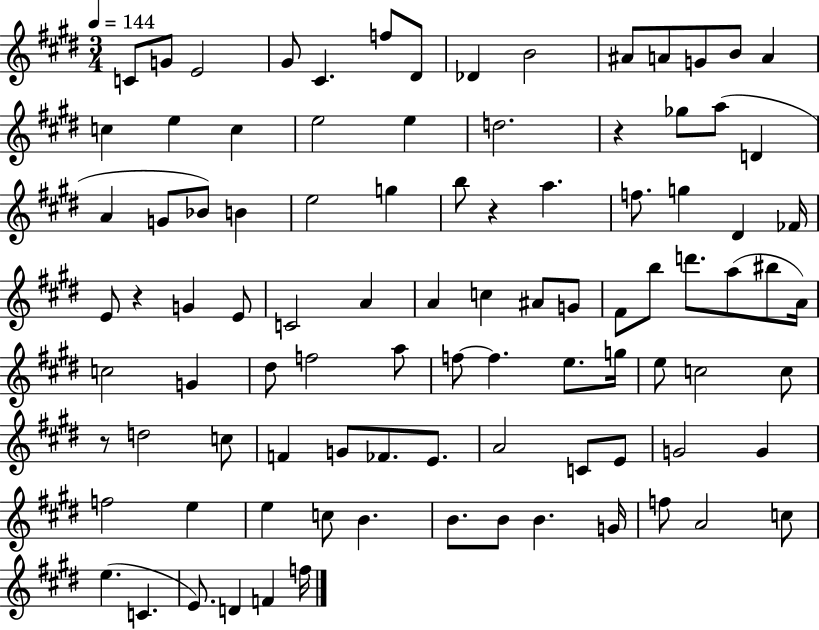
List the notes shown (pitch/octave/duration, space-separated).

C4/e G4/e E4/h G#4/e C#4/q. F5/e D#4/e Db4/q B4/h A#4/e A4/e G4/e B4/e A4/q C5/q E5/q C5/q E5/h E5/q D5/h. R/q Gb5/e A5/e D4/q A4/q G4/e Bb4/e B4/q E5/h G5/q B5/e R/q A5/q. F5/e. G5/q D#4/q Fb4/s E4/e R/q G4/q E4/e C4/h A4/q A4/q C5/q A#4/e G4/e F#4/e B5/e D6/e. A5/e B#5/e A4/s C5/h G4/q D#5/e F5/h A5/e F5/e F5/q. E5/e. G5/s E5/e C5/h C5/e R/e D5/h C5/e F4/q G4/e Fb4/e. E4/e. A4/h C4/e E4/e G4/h G4/q F5/h E5/q E5/q C5/e B4/q. B4/e. B4/e B4/q. G4/s F5/e A4/h C5/e E5/q. C4/q. E4/e. D4/q F4/q F5/s